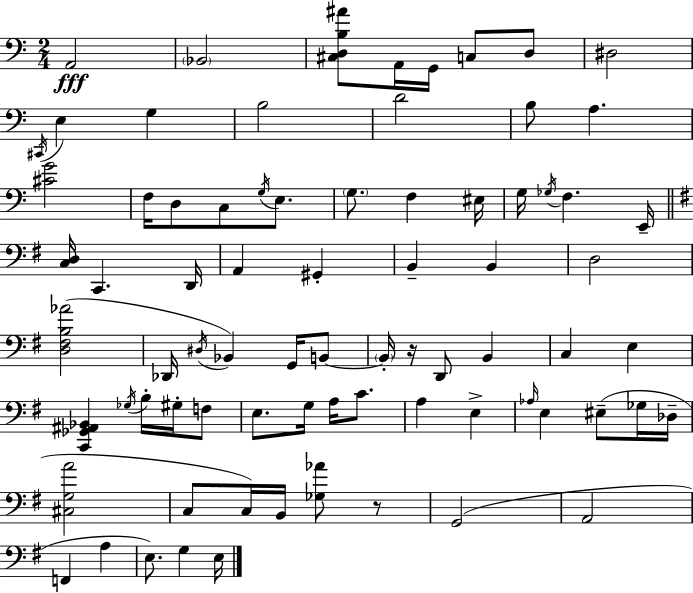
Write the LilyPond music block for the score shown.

{
  \clef bass
  \numericTimeSignature
  \time 2/4
  \key c \major
  a,2\fff | \parenthesize bes,2 | <cis d b ais'>8 a,16 g,16 c8 d8 | dis2 | \break \acciaccatura { cis,16 } e4 g4 | b2 | d'2 | b8 a4. | \break <cis' g'>2 | f16 d8 c8 \acciaccatura { g16 } e8. | \parenthesize g8. f4 eis16 | g16 \acciaccatura { ges16 } f4. e,16-- | \break \bar "||" \break \key g \major <c d>16 c,4. d,16 | a,4 gis,4-. | b,4-- b,4 | d2 | \break <d fis b aes'>2( | des,16 \acciaccatura { dis16 }) bes,4 g,16 b,8~ | \parenthesize b,16-. r16 d,8 b,4 | c4 e4 | \break <c, ges, ais, bes,>4 \acciaccatura { ges16 } b16-. gis16-. f8 | e8. g16 a16 c'8. | a4 e4-> | \grace { aes16 } e4 eis8--( ges16 des16-- | \break <cis g a'>2 | c8 c16) b,16 <ges aes'>8 r8 | g,2( | a,2 | \break f,4 a4 | e8.) g4 e16 | \bar "|."
}